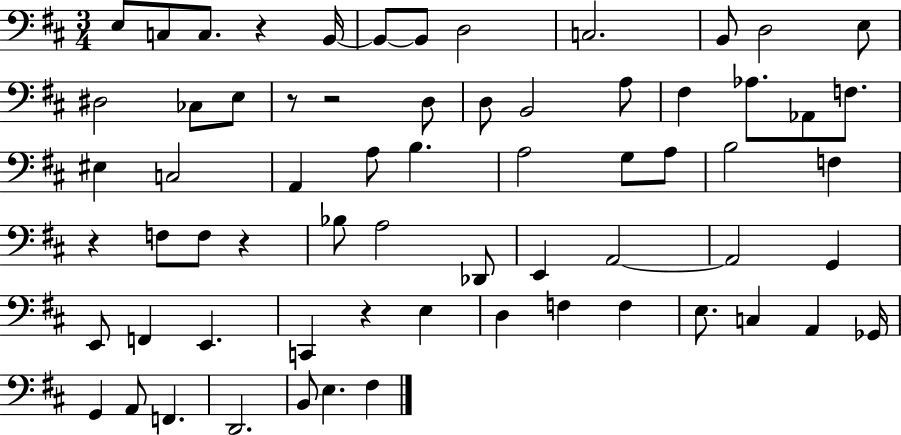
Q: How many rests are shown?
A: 6